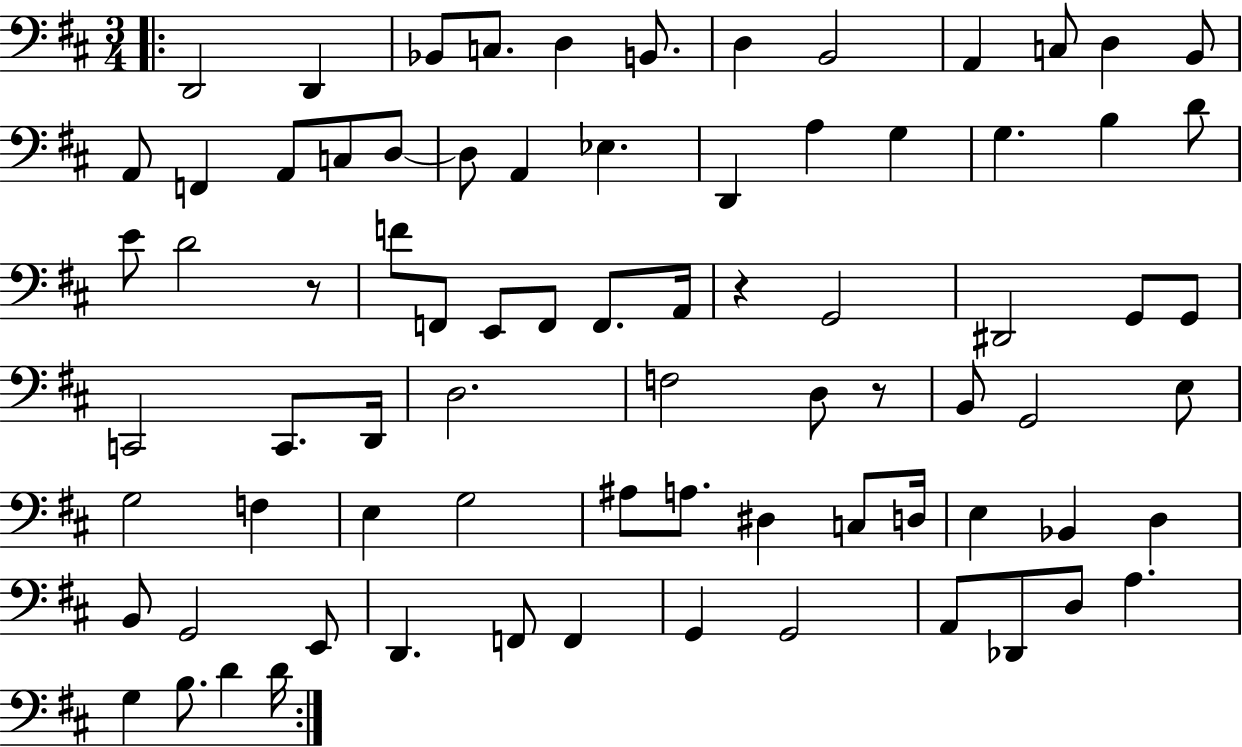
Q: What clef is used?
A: bass